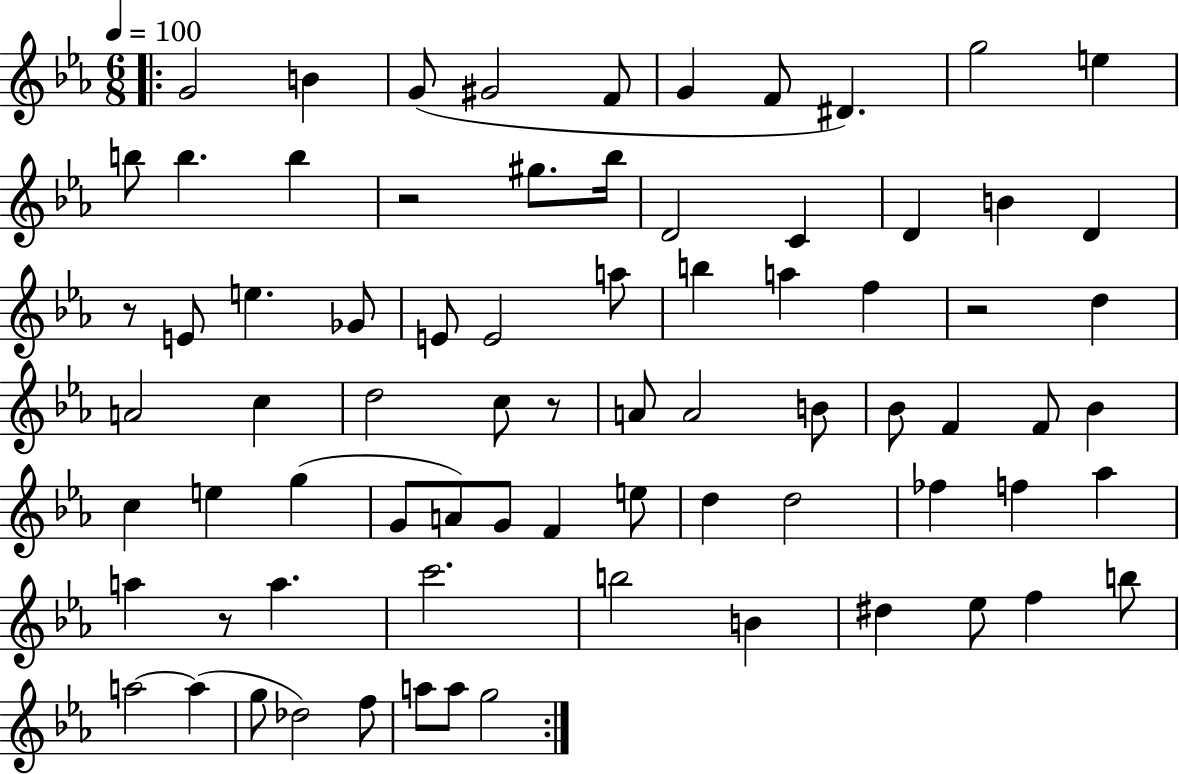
G4/h B4/q G4/e G#4/h F4/e G4/q F4/e D#4/q. G5/h E5/q B5/e B5/q. B5/q R/h G#5/e. Bb5/s D4/h C4/q D4/q B4/q D4/q R/e E4/e E5/q. Gb4/e E4/e E4/h A5/e B5/q A5/q F5/q R/h D5/q A4/h C5/q D5/h C5/e R/e A4/e A4/h B4/e Bb4/e F4/q F4/e Bb4/q C5/q E5/q G5/q G4/e A4/e G4/e F4/q E5/e D5/q D5/h Fb5/q F5/q Ab5/q A5/q R/e A5/q. C6/h. B5/h B4/q D#5/q Eb5/e F5/q B5/e A5/h A5/q G5/e Db5/h F5/e A5/e A5/e G5/h